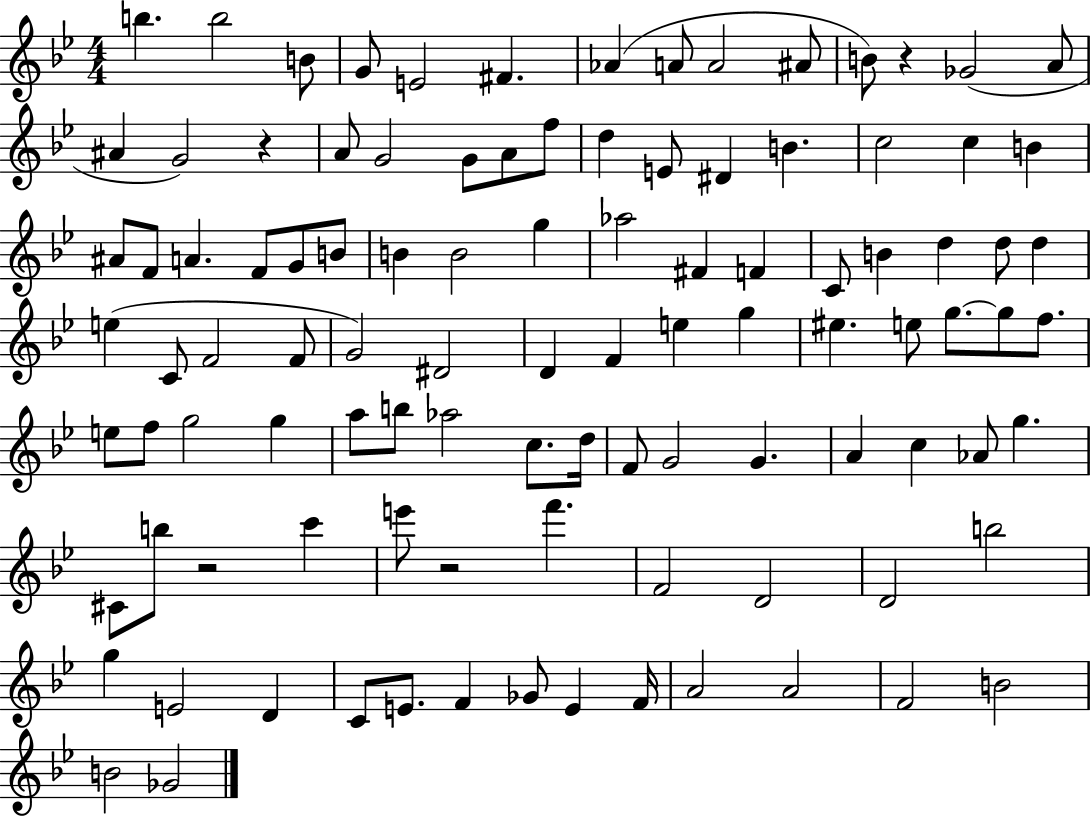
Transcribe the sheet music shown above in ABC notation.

X:1
T:
M:4/4
L:1/8
K:Bb
=b3 =b4 =B | G =E4 ^F3 | (_A2 =A =A4 ^A | =B) z2 (_G4 A |
^A2 G4) z2 | A G4 G A f | d2 =E ^D2 =B3 | c4 c2 =B2 |
^A F =A3 F G =B | =B2 =B4 g2 | _a4 ^F2 =F2 | C =B2 d2 d d2 |
(=e2 C F4 F | G4) ^D4 | D2 F2 =e2 g2 | ^e3 =e g3/2- g f3/2 |
=e f g4 g2 | a =b _a4 c3/2 d/2 | F G4 G3 | A2 c2 _A g3 |
^C =b z4 =c'2 | =e' z4 f'3 | F4 D4 | D4 =b4 |
g2 =E4 D2 | C =E3/2 F2 _G =E2 F/2 | A4 A4 | F4 =B4 |
=B4 _G4 |]